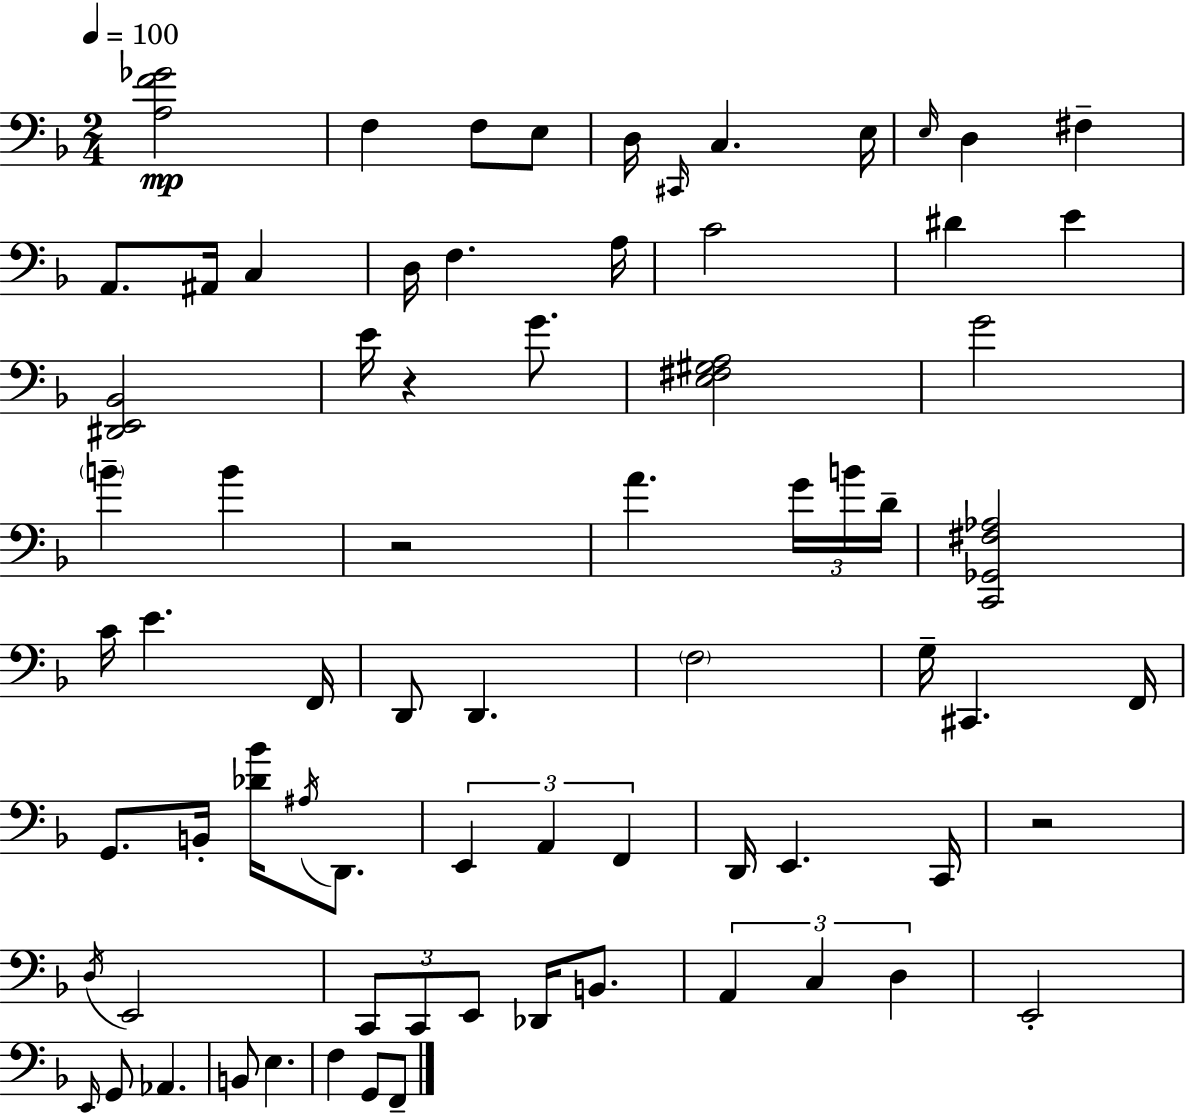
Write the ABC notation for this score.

X:1
T:
M:2/4
L:1/8
Q:1/4=100
K:Dm clef=bass
!mp![A,F_G]4 | F,2 F, E, | D,/2 {^C,,/2} =C,3 E,/2 | {E,/2} D,2 !tenuto!^F,2 |
A,,3/2 ^A,,/2 C,2 | D,/2 F,3 A,/2 | C4 | ^D2 E2 |
[^D,,E,,B,,]4 | E/2 z2 G3/2 | [E,^F,^G,A,]4 | G4 |
!tenuto!=B2 =B2 | z4 | A3 (3G/2 =B/2 !tenuto!D/2 | [C,,_G,,^F,_A,]4 |
C/2 E3 F,,/2 | D,, D,,3 | F,4 | !tenuto!G,/2 ^C,,3 F,,/2 |
G,,3/2 .=B,,/2 [_D_B]/2 {/^A,/2} =D,,3/2 | (3E,,2 A,,2 F,,2 | D,,/2 E,,3 C,,/2 | z4 |
{/D,/2} E,,4 | (3C,, C,, E,, _D,,/2 =B,,3/2 | (3A,,2 C,2 D,2 | .E,,4 |
{E,,/2} G,, _A,,3 | =B,, E,3 | F,2 G,, !tenuto!F,, |]